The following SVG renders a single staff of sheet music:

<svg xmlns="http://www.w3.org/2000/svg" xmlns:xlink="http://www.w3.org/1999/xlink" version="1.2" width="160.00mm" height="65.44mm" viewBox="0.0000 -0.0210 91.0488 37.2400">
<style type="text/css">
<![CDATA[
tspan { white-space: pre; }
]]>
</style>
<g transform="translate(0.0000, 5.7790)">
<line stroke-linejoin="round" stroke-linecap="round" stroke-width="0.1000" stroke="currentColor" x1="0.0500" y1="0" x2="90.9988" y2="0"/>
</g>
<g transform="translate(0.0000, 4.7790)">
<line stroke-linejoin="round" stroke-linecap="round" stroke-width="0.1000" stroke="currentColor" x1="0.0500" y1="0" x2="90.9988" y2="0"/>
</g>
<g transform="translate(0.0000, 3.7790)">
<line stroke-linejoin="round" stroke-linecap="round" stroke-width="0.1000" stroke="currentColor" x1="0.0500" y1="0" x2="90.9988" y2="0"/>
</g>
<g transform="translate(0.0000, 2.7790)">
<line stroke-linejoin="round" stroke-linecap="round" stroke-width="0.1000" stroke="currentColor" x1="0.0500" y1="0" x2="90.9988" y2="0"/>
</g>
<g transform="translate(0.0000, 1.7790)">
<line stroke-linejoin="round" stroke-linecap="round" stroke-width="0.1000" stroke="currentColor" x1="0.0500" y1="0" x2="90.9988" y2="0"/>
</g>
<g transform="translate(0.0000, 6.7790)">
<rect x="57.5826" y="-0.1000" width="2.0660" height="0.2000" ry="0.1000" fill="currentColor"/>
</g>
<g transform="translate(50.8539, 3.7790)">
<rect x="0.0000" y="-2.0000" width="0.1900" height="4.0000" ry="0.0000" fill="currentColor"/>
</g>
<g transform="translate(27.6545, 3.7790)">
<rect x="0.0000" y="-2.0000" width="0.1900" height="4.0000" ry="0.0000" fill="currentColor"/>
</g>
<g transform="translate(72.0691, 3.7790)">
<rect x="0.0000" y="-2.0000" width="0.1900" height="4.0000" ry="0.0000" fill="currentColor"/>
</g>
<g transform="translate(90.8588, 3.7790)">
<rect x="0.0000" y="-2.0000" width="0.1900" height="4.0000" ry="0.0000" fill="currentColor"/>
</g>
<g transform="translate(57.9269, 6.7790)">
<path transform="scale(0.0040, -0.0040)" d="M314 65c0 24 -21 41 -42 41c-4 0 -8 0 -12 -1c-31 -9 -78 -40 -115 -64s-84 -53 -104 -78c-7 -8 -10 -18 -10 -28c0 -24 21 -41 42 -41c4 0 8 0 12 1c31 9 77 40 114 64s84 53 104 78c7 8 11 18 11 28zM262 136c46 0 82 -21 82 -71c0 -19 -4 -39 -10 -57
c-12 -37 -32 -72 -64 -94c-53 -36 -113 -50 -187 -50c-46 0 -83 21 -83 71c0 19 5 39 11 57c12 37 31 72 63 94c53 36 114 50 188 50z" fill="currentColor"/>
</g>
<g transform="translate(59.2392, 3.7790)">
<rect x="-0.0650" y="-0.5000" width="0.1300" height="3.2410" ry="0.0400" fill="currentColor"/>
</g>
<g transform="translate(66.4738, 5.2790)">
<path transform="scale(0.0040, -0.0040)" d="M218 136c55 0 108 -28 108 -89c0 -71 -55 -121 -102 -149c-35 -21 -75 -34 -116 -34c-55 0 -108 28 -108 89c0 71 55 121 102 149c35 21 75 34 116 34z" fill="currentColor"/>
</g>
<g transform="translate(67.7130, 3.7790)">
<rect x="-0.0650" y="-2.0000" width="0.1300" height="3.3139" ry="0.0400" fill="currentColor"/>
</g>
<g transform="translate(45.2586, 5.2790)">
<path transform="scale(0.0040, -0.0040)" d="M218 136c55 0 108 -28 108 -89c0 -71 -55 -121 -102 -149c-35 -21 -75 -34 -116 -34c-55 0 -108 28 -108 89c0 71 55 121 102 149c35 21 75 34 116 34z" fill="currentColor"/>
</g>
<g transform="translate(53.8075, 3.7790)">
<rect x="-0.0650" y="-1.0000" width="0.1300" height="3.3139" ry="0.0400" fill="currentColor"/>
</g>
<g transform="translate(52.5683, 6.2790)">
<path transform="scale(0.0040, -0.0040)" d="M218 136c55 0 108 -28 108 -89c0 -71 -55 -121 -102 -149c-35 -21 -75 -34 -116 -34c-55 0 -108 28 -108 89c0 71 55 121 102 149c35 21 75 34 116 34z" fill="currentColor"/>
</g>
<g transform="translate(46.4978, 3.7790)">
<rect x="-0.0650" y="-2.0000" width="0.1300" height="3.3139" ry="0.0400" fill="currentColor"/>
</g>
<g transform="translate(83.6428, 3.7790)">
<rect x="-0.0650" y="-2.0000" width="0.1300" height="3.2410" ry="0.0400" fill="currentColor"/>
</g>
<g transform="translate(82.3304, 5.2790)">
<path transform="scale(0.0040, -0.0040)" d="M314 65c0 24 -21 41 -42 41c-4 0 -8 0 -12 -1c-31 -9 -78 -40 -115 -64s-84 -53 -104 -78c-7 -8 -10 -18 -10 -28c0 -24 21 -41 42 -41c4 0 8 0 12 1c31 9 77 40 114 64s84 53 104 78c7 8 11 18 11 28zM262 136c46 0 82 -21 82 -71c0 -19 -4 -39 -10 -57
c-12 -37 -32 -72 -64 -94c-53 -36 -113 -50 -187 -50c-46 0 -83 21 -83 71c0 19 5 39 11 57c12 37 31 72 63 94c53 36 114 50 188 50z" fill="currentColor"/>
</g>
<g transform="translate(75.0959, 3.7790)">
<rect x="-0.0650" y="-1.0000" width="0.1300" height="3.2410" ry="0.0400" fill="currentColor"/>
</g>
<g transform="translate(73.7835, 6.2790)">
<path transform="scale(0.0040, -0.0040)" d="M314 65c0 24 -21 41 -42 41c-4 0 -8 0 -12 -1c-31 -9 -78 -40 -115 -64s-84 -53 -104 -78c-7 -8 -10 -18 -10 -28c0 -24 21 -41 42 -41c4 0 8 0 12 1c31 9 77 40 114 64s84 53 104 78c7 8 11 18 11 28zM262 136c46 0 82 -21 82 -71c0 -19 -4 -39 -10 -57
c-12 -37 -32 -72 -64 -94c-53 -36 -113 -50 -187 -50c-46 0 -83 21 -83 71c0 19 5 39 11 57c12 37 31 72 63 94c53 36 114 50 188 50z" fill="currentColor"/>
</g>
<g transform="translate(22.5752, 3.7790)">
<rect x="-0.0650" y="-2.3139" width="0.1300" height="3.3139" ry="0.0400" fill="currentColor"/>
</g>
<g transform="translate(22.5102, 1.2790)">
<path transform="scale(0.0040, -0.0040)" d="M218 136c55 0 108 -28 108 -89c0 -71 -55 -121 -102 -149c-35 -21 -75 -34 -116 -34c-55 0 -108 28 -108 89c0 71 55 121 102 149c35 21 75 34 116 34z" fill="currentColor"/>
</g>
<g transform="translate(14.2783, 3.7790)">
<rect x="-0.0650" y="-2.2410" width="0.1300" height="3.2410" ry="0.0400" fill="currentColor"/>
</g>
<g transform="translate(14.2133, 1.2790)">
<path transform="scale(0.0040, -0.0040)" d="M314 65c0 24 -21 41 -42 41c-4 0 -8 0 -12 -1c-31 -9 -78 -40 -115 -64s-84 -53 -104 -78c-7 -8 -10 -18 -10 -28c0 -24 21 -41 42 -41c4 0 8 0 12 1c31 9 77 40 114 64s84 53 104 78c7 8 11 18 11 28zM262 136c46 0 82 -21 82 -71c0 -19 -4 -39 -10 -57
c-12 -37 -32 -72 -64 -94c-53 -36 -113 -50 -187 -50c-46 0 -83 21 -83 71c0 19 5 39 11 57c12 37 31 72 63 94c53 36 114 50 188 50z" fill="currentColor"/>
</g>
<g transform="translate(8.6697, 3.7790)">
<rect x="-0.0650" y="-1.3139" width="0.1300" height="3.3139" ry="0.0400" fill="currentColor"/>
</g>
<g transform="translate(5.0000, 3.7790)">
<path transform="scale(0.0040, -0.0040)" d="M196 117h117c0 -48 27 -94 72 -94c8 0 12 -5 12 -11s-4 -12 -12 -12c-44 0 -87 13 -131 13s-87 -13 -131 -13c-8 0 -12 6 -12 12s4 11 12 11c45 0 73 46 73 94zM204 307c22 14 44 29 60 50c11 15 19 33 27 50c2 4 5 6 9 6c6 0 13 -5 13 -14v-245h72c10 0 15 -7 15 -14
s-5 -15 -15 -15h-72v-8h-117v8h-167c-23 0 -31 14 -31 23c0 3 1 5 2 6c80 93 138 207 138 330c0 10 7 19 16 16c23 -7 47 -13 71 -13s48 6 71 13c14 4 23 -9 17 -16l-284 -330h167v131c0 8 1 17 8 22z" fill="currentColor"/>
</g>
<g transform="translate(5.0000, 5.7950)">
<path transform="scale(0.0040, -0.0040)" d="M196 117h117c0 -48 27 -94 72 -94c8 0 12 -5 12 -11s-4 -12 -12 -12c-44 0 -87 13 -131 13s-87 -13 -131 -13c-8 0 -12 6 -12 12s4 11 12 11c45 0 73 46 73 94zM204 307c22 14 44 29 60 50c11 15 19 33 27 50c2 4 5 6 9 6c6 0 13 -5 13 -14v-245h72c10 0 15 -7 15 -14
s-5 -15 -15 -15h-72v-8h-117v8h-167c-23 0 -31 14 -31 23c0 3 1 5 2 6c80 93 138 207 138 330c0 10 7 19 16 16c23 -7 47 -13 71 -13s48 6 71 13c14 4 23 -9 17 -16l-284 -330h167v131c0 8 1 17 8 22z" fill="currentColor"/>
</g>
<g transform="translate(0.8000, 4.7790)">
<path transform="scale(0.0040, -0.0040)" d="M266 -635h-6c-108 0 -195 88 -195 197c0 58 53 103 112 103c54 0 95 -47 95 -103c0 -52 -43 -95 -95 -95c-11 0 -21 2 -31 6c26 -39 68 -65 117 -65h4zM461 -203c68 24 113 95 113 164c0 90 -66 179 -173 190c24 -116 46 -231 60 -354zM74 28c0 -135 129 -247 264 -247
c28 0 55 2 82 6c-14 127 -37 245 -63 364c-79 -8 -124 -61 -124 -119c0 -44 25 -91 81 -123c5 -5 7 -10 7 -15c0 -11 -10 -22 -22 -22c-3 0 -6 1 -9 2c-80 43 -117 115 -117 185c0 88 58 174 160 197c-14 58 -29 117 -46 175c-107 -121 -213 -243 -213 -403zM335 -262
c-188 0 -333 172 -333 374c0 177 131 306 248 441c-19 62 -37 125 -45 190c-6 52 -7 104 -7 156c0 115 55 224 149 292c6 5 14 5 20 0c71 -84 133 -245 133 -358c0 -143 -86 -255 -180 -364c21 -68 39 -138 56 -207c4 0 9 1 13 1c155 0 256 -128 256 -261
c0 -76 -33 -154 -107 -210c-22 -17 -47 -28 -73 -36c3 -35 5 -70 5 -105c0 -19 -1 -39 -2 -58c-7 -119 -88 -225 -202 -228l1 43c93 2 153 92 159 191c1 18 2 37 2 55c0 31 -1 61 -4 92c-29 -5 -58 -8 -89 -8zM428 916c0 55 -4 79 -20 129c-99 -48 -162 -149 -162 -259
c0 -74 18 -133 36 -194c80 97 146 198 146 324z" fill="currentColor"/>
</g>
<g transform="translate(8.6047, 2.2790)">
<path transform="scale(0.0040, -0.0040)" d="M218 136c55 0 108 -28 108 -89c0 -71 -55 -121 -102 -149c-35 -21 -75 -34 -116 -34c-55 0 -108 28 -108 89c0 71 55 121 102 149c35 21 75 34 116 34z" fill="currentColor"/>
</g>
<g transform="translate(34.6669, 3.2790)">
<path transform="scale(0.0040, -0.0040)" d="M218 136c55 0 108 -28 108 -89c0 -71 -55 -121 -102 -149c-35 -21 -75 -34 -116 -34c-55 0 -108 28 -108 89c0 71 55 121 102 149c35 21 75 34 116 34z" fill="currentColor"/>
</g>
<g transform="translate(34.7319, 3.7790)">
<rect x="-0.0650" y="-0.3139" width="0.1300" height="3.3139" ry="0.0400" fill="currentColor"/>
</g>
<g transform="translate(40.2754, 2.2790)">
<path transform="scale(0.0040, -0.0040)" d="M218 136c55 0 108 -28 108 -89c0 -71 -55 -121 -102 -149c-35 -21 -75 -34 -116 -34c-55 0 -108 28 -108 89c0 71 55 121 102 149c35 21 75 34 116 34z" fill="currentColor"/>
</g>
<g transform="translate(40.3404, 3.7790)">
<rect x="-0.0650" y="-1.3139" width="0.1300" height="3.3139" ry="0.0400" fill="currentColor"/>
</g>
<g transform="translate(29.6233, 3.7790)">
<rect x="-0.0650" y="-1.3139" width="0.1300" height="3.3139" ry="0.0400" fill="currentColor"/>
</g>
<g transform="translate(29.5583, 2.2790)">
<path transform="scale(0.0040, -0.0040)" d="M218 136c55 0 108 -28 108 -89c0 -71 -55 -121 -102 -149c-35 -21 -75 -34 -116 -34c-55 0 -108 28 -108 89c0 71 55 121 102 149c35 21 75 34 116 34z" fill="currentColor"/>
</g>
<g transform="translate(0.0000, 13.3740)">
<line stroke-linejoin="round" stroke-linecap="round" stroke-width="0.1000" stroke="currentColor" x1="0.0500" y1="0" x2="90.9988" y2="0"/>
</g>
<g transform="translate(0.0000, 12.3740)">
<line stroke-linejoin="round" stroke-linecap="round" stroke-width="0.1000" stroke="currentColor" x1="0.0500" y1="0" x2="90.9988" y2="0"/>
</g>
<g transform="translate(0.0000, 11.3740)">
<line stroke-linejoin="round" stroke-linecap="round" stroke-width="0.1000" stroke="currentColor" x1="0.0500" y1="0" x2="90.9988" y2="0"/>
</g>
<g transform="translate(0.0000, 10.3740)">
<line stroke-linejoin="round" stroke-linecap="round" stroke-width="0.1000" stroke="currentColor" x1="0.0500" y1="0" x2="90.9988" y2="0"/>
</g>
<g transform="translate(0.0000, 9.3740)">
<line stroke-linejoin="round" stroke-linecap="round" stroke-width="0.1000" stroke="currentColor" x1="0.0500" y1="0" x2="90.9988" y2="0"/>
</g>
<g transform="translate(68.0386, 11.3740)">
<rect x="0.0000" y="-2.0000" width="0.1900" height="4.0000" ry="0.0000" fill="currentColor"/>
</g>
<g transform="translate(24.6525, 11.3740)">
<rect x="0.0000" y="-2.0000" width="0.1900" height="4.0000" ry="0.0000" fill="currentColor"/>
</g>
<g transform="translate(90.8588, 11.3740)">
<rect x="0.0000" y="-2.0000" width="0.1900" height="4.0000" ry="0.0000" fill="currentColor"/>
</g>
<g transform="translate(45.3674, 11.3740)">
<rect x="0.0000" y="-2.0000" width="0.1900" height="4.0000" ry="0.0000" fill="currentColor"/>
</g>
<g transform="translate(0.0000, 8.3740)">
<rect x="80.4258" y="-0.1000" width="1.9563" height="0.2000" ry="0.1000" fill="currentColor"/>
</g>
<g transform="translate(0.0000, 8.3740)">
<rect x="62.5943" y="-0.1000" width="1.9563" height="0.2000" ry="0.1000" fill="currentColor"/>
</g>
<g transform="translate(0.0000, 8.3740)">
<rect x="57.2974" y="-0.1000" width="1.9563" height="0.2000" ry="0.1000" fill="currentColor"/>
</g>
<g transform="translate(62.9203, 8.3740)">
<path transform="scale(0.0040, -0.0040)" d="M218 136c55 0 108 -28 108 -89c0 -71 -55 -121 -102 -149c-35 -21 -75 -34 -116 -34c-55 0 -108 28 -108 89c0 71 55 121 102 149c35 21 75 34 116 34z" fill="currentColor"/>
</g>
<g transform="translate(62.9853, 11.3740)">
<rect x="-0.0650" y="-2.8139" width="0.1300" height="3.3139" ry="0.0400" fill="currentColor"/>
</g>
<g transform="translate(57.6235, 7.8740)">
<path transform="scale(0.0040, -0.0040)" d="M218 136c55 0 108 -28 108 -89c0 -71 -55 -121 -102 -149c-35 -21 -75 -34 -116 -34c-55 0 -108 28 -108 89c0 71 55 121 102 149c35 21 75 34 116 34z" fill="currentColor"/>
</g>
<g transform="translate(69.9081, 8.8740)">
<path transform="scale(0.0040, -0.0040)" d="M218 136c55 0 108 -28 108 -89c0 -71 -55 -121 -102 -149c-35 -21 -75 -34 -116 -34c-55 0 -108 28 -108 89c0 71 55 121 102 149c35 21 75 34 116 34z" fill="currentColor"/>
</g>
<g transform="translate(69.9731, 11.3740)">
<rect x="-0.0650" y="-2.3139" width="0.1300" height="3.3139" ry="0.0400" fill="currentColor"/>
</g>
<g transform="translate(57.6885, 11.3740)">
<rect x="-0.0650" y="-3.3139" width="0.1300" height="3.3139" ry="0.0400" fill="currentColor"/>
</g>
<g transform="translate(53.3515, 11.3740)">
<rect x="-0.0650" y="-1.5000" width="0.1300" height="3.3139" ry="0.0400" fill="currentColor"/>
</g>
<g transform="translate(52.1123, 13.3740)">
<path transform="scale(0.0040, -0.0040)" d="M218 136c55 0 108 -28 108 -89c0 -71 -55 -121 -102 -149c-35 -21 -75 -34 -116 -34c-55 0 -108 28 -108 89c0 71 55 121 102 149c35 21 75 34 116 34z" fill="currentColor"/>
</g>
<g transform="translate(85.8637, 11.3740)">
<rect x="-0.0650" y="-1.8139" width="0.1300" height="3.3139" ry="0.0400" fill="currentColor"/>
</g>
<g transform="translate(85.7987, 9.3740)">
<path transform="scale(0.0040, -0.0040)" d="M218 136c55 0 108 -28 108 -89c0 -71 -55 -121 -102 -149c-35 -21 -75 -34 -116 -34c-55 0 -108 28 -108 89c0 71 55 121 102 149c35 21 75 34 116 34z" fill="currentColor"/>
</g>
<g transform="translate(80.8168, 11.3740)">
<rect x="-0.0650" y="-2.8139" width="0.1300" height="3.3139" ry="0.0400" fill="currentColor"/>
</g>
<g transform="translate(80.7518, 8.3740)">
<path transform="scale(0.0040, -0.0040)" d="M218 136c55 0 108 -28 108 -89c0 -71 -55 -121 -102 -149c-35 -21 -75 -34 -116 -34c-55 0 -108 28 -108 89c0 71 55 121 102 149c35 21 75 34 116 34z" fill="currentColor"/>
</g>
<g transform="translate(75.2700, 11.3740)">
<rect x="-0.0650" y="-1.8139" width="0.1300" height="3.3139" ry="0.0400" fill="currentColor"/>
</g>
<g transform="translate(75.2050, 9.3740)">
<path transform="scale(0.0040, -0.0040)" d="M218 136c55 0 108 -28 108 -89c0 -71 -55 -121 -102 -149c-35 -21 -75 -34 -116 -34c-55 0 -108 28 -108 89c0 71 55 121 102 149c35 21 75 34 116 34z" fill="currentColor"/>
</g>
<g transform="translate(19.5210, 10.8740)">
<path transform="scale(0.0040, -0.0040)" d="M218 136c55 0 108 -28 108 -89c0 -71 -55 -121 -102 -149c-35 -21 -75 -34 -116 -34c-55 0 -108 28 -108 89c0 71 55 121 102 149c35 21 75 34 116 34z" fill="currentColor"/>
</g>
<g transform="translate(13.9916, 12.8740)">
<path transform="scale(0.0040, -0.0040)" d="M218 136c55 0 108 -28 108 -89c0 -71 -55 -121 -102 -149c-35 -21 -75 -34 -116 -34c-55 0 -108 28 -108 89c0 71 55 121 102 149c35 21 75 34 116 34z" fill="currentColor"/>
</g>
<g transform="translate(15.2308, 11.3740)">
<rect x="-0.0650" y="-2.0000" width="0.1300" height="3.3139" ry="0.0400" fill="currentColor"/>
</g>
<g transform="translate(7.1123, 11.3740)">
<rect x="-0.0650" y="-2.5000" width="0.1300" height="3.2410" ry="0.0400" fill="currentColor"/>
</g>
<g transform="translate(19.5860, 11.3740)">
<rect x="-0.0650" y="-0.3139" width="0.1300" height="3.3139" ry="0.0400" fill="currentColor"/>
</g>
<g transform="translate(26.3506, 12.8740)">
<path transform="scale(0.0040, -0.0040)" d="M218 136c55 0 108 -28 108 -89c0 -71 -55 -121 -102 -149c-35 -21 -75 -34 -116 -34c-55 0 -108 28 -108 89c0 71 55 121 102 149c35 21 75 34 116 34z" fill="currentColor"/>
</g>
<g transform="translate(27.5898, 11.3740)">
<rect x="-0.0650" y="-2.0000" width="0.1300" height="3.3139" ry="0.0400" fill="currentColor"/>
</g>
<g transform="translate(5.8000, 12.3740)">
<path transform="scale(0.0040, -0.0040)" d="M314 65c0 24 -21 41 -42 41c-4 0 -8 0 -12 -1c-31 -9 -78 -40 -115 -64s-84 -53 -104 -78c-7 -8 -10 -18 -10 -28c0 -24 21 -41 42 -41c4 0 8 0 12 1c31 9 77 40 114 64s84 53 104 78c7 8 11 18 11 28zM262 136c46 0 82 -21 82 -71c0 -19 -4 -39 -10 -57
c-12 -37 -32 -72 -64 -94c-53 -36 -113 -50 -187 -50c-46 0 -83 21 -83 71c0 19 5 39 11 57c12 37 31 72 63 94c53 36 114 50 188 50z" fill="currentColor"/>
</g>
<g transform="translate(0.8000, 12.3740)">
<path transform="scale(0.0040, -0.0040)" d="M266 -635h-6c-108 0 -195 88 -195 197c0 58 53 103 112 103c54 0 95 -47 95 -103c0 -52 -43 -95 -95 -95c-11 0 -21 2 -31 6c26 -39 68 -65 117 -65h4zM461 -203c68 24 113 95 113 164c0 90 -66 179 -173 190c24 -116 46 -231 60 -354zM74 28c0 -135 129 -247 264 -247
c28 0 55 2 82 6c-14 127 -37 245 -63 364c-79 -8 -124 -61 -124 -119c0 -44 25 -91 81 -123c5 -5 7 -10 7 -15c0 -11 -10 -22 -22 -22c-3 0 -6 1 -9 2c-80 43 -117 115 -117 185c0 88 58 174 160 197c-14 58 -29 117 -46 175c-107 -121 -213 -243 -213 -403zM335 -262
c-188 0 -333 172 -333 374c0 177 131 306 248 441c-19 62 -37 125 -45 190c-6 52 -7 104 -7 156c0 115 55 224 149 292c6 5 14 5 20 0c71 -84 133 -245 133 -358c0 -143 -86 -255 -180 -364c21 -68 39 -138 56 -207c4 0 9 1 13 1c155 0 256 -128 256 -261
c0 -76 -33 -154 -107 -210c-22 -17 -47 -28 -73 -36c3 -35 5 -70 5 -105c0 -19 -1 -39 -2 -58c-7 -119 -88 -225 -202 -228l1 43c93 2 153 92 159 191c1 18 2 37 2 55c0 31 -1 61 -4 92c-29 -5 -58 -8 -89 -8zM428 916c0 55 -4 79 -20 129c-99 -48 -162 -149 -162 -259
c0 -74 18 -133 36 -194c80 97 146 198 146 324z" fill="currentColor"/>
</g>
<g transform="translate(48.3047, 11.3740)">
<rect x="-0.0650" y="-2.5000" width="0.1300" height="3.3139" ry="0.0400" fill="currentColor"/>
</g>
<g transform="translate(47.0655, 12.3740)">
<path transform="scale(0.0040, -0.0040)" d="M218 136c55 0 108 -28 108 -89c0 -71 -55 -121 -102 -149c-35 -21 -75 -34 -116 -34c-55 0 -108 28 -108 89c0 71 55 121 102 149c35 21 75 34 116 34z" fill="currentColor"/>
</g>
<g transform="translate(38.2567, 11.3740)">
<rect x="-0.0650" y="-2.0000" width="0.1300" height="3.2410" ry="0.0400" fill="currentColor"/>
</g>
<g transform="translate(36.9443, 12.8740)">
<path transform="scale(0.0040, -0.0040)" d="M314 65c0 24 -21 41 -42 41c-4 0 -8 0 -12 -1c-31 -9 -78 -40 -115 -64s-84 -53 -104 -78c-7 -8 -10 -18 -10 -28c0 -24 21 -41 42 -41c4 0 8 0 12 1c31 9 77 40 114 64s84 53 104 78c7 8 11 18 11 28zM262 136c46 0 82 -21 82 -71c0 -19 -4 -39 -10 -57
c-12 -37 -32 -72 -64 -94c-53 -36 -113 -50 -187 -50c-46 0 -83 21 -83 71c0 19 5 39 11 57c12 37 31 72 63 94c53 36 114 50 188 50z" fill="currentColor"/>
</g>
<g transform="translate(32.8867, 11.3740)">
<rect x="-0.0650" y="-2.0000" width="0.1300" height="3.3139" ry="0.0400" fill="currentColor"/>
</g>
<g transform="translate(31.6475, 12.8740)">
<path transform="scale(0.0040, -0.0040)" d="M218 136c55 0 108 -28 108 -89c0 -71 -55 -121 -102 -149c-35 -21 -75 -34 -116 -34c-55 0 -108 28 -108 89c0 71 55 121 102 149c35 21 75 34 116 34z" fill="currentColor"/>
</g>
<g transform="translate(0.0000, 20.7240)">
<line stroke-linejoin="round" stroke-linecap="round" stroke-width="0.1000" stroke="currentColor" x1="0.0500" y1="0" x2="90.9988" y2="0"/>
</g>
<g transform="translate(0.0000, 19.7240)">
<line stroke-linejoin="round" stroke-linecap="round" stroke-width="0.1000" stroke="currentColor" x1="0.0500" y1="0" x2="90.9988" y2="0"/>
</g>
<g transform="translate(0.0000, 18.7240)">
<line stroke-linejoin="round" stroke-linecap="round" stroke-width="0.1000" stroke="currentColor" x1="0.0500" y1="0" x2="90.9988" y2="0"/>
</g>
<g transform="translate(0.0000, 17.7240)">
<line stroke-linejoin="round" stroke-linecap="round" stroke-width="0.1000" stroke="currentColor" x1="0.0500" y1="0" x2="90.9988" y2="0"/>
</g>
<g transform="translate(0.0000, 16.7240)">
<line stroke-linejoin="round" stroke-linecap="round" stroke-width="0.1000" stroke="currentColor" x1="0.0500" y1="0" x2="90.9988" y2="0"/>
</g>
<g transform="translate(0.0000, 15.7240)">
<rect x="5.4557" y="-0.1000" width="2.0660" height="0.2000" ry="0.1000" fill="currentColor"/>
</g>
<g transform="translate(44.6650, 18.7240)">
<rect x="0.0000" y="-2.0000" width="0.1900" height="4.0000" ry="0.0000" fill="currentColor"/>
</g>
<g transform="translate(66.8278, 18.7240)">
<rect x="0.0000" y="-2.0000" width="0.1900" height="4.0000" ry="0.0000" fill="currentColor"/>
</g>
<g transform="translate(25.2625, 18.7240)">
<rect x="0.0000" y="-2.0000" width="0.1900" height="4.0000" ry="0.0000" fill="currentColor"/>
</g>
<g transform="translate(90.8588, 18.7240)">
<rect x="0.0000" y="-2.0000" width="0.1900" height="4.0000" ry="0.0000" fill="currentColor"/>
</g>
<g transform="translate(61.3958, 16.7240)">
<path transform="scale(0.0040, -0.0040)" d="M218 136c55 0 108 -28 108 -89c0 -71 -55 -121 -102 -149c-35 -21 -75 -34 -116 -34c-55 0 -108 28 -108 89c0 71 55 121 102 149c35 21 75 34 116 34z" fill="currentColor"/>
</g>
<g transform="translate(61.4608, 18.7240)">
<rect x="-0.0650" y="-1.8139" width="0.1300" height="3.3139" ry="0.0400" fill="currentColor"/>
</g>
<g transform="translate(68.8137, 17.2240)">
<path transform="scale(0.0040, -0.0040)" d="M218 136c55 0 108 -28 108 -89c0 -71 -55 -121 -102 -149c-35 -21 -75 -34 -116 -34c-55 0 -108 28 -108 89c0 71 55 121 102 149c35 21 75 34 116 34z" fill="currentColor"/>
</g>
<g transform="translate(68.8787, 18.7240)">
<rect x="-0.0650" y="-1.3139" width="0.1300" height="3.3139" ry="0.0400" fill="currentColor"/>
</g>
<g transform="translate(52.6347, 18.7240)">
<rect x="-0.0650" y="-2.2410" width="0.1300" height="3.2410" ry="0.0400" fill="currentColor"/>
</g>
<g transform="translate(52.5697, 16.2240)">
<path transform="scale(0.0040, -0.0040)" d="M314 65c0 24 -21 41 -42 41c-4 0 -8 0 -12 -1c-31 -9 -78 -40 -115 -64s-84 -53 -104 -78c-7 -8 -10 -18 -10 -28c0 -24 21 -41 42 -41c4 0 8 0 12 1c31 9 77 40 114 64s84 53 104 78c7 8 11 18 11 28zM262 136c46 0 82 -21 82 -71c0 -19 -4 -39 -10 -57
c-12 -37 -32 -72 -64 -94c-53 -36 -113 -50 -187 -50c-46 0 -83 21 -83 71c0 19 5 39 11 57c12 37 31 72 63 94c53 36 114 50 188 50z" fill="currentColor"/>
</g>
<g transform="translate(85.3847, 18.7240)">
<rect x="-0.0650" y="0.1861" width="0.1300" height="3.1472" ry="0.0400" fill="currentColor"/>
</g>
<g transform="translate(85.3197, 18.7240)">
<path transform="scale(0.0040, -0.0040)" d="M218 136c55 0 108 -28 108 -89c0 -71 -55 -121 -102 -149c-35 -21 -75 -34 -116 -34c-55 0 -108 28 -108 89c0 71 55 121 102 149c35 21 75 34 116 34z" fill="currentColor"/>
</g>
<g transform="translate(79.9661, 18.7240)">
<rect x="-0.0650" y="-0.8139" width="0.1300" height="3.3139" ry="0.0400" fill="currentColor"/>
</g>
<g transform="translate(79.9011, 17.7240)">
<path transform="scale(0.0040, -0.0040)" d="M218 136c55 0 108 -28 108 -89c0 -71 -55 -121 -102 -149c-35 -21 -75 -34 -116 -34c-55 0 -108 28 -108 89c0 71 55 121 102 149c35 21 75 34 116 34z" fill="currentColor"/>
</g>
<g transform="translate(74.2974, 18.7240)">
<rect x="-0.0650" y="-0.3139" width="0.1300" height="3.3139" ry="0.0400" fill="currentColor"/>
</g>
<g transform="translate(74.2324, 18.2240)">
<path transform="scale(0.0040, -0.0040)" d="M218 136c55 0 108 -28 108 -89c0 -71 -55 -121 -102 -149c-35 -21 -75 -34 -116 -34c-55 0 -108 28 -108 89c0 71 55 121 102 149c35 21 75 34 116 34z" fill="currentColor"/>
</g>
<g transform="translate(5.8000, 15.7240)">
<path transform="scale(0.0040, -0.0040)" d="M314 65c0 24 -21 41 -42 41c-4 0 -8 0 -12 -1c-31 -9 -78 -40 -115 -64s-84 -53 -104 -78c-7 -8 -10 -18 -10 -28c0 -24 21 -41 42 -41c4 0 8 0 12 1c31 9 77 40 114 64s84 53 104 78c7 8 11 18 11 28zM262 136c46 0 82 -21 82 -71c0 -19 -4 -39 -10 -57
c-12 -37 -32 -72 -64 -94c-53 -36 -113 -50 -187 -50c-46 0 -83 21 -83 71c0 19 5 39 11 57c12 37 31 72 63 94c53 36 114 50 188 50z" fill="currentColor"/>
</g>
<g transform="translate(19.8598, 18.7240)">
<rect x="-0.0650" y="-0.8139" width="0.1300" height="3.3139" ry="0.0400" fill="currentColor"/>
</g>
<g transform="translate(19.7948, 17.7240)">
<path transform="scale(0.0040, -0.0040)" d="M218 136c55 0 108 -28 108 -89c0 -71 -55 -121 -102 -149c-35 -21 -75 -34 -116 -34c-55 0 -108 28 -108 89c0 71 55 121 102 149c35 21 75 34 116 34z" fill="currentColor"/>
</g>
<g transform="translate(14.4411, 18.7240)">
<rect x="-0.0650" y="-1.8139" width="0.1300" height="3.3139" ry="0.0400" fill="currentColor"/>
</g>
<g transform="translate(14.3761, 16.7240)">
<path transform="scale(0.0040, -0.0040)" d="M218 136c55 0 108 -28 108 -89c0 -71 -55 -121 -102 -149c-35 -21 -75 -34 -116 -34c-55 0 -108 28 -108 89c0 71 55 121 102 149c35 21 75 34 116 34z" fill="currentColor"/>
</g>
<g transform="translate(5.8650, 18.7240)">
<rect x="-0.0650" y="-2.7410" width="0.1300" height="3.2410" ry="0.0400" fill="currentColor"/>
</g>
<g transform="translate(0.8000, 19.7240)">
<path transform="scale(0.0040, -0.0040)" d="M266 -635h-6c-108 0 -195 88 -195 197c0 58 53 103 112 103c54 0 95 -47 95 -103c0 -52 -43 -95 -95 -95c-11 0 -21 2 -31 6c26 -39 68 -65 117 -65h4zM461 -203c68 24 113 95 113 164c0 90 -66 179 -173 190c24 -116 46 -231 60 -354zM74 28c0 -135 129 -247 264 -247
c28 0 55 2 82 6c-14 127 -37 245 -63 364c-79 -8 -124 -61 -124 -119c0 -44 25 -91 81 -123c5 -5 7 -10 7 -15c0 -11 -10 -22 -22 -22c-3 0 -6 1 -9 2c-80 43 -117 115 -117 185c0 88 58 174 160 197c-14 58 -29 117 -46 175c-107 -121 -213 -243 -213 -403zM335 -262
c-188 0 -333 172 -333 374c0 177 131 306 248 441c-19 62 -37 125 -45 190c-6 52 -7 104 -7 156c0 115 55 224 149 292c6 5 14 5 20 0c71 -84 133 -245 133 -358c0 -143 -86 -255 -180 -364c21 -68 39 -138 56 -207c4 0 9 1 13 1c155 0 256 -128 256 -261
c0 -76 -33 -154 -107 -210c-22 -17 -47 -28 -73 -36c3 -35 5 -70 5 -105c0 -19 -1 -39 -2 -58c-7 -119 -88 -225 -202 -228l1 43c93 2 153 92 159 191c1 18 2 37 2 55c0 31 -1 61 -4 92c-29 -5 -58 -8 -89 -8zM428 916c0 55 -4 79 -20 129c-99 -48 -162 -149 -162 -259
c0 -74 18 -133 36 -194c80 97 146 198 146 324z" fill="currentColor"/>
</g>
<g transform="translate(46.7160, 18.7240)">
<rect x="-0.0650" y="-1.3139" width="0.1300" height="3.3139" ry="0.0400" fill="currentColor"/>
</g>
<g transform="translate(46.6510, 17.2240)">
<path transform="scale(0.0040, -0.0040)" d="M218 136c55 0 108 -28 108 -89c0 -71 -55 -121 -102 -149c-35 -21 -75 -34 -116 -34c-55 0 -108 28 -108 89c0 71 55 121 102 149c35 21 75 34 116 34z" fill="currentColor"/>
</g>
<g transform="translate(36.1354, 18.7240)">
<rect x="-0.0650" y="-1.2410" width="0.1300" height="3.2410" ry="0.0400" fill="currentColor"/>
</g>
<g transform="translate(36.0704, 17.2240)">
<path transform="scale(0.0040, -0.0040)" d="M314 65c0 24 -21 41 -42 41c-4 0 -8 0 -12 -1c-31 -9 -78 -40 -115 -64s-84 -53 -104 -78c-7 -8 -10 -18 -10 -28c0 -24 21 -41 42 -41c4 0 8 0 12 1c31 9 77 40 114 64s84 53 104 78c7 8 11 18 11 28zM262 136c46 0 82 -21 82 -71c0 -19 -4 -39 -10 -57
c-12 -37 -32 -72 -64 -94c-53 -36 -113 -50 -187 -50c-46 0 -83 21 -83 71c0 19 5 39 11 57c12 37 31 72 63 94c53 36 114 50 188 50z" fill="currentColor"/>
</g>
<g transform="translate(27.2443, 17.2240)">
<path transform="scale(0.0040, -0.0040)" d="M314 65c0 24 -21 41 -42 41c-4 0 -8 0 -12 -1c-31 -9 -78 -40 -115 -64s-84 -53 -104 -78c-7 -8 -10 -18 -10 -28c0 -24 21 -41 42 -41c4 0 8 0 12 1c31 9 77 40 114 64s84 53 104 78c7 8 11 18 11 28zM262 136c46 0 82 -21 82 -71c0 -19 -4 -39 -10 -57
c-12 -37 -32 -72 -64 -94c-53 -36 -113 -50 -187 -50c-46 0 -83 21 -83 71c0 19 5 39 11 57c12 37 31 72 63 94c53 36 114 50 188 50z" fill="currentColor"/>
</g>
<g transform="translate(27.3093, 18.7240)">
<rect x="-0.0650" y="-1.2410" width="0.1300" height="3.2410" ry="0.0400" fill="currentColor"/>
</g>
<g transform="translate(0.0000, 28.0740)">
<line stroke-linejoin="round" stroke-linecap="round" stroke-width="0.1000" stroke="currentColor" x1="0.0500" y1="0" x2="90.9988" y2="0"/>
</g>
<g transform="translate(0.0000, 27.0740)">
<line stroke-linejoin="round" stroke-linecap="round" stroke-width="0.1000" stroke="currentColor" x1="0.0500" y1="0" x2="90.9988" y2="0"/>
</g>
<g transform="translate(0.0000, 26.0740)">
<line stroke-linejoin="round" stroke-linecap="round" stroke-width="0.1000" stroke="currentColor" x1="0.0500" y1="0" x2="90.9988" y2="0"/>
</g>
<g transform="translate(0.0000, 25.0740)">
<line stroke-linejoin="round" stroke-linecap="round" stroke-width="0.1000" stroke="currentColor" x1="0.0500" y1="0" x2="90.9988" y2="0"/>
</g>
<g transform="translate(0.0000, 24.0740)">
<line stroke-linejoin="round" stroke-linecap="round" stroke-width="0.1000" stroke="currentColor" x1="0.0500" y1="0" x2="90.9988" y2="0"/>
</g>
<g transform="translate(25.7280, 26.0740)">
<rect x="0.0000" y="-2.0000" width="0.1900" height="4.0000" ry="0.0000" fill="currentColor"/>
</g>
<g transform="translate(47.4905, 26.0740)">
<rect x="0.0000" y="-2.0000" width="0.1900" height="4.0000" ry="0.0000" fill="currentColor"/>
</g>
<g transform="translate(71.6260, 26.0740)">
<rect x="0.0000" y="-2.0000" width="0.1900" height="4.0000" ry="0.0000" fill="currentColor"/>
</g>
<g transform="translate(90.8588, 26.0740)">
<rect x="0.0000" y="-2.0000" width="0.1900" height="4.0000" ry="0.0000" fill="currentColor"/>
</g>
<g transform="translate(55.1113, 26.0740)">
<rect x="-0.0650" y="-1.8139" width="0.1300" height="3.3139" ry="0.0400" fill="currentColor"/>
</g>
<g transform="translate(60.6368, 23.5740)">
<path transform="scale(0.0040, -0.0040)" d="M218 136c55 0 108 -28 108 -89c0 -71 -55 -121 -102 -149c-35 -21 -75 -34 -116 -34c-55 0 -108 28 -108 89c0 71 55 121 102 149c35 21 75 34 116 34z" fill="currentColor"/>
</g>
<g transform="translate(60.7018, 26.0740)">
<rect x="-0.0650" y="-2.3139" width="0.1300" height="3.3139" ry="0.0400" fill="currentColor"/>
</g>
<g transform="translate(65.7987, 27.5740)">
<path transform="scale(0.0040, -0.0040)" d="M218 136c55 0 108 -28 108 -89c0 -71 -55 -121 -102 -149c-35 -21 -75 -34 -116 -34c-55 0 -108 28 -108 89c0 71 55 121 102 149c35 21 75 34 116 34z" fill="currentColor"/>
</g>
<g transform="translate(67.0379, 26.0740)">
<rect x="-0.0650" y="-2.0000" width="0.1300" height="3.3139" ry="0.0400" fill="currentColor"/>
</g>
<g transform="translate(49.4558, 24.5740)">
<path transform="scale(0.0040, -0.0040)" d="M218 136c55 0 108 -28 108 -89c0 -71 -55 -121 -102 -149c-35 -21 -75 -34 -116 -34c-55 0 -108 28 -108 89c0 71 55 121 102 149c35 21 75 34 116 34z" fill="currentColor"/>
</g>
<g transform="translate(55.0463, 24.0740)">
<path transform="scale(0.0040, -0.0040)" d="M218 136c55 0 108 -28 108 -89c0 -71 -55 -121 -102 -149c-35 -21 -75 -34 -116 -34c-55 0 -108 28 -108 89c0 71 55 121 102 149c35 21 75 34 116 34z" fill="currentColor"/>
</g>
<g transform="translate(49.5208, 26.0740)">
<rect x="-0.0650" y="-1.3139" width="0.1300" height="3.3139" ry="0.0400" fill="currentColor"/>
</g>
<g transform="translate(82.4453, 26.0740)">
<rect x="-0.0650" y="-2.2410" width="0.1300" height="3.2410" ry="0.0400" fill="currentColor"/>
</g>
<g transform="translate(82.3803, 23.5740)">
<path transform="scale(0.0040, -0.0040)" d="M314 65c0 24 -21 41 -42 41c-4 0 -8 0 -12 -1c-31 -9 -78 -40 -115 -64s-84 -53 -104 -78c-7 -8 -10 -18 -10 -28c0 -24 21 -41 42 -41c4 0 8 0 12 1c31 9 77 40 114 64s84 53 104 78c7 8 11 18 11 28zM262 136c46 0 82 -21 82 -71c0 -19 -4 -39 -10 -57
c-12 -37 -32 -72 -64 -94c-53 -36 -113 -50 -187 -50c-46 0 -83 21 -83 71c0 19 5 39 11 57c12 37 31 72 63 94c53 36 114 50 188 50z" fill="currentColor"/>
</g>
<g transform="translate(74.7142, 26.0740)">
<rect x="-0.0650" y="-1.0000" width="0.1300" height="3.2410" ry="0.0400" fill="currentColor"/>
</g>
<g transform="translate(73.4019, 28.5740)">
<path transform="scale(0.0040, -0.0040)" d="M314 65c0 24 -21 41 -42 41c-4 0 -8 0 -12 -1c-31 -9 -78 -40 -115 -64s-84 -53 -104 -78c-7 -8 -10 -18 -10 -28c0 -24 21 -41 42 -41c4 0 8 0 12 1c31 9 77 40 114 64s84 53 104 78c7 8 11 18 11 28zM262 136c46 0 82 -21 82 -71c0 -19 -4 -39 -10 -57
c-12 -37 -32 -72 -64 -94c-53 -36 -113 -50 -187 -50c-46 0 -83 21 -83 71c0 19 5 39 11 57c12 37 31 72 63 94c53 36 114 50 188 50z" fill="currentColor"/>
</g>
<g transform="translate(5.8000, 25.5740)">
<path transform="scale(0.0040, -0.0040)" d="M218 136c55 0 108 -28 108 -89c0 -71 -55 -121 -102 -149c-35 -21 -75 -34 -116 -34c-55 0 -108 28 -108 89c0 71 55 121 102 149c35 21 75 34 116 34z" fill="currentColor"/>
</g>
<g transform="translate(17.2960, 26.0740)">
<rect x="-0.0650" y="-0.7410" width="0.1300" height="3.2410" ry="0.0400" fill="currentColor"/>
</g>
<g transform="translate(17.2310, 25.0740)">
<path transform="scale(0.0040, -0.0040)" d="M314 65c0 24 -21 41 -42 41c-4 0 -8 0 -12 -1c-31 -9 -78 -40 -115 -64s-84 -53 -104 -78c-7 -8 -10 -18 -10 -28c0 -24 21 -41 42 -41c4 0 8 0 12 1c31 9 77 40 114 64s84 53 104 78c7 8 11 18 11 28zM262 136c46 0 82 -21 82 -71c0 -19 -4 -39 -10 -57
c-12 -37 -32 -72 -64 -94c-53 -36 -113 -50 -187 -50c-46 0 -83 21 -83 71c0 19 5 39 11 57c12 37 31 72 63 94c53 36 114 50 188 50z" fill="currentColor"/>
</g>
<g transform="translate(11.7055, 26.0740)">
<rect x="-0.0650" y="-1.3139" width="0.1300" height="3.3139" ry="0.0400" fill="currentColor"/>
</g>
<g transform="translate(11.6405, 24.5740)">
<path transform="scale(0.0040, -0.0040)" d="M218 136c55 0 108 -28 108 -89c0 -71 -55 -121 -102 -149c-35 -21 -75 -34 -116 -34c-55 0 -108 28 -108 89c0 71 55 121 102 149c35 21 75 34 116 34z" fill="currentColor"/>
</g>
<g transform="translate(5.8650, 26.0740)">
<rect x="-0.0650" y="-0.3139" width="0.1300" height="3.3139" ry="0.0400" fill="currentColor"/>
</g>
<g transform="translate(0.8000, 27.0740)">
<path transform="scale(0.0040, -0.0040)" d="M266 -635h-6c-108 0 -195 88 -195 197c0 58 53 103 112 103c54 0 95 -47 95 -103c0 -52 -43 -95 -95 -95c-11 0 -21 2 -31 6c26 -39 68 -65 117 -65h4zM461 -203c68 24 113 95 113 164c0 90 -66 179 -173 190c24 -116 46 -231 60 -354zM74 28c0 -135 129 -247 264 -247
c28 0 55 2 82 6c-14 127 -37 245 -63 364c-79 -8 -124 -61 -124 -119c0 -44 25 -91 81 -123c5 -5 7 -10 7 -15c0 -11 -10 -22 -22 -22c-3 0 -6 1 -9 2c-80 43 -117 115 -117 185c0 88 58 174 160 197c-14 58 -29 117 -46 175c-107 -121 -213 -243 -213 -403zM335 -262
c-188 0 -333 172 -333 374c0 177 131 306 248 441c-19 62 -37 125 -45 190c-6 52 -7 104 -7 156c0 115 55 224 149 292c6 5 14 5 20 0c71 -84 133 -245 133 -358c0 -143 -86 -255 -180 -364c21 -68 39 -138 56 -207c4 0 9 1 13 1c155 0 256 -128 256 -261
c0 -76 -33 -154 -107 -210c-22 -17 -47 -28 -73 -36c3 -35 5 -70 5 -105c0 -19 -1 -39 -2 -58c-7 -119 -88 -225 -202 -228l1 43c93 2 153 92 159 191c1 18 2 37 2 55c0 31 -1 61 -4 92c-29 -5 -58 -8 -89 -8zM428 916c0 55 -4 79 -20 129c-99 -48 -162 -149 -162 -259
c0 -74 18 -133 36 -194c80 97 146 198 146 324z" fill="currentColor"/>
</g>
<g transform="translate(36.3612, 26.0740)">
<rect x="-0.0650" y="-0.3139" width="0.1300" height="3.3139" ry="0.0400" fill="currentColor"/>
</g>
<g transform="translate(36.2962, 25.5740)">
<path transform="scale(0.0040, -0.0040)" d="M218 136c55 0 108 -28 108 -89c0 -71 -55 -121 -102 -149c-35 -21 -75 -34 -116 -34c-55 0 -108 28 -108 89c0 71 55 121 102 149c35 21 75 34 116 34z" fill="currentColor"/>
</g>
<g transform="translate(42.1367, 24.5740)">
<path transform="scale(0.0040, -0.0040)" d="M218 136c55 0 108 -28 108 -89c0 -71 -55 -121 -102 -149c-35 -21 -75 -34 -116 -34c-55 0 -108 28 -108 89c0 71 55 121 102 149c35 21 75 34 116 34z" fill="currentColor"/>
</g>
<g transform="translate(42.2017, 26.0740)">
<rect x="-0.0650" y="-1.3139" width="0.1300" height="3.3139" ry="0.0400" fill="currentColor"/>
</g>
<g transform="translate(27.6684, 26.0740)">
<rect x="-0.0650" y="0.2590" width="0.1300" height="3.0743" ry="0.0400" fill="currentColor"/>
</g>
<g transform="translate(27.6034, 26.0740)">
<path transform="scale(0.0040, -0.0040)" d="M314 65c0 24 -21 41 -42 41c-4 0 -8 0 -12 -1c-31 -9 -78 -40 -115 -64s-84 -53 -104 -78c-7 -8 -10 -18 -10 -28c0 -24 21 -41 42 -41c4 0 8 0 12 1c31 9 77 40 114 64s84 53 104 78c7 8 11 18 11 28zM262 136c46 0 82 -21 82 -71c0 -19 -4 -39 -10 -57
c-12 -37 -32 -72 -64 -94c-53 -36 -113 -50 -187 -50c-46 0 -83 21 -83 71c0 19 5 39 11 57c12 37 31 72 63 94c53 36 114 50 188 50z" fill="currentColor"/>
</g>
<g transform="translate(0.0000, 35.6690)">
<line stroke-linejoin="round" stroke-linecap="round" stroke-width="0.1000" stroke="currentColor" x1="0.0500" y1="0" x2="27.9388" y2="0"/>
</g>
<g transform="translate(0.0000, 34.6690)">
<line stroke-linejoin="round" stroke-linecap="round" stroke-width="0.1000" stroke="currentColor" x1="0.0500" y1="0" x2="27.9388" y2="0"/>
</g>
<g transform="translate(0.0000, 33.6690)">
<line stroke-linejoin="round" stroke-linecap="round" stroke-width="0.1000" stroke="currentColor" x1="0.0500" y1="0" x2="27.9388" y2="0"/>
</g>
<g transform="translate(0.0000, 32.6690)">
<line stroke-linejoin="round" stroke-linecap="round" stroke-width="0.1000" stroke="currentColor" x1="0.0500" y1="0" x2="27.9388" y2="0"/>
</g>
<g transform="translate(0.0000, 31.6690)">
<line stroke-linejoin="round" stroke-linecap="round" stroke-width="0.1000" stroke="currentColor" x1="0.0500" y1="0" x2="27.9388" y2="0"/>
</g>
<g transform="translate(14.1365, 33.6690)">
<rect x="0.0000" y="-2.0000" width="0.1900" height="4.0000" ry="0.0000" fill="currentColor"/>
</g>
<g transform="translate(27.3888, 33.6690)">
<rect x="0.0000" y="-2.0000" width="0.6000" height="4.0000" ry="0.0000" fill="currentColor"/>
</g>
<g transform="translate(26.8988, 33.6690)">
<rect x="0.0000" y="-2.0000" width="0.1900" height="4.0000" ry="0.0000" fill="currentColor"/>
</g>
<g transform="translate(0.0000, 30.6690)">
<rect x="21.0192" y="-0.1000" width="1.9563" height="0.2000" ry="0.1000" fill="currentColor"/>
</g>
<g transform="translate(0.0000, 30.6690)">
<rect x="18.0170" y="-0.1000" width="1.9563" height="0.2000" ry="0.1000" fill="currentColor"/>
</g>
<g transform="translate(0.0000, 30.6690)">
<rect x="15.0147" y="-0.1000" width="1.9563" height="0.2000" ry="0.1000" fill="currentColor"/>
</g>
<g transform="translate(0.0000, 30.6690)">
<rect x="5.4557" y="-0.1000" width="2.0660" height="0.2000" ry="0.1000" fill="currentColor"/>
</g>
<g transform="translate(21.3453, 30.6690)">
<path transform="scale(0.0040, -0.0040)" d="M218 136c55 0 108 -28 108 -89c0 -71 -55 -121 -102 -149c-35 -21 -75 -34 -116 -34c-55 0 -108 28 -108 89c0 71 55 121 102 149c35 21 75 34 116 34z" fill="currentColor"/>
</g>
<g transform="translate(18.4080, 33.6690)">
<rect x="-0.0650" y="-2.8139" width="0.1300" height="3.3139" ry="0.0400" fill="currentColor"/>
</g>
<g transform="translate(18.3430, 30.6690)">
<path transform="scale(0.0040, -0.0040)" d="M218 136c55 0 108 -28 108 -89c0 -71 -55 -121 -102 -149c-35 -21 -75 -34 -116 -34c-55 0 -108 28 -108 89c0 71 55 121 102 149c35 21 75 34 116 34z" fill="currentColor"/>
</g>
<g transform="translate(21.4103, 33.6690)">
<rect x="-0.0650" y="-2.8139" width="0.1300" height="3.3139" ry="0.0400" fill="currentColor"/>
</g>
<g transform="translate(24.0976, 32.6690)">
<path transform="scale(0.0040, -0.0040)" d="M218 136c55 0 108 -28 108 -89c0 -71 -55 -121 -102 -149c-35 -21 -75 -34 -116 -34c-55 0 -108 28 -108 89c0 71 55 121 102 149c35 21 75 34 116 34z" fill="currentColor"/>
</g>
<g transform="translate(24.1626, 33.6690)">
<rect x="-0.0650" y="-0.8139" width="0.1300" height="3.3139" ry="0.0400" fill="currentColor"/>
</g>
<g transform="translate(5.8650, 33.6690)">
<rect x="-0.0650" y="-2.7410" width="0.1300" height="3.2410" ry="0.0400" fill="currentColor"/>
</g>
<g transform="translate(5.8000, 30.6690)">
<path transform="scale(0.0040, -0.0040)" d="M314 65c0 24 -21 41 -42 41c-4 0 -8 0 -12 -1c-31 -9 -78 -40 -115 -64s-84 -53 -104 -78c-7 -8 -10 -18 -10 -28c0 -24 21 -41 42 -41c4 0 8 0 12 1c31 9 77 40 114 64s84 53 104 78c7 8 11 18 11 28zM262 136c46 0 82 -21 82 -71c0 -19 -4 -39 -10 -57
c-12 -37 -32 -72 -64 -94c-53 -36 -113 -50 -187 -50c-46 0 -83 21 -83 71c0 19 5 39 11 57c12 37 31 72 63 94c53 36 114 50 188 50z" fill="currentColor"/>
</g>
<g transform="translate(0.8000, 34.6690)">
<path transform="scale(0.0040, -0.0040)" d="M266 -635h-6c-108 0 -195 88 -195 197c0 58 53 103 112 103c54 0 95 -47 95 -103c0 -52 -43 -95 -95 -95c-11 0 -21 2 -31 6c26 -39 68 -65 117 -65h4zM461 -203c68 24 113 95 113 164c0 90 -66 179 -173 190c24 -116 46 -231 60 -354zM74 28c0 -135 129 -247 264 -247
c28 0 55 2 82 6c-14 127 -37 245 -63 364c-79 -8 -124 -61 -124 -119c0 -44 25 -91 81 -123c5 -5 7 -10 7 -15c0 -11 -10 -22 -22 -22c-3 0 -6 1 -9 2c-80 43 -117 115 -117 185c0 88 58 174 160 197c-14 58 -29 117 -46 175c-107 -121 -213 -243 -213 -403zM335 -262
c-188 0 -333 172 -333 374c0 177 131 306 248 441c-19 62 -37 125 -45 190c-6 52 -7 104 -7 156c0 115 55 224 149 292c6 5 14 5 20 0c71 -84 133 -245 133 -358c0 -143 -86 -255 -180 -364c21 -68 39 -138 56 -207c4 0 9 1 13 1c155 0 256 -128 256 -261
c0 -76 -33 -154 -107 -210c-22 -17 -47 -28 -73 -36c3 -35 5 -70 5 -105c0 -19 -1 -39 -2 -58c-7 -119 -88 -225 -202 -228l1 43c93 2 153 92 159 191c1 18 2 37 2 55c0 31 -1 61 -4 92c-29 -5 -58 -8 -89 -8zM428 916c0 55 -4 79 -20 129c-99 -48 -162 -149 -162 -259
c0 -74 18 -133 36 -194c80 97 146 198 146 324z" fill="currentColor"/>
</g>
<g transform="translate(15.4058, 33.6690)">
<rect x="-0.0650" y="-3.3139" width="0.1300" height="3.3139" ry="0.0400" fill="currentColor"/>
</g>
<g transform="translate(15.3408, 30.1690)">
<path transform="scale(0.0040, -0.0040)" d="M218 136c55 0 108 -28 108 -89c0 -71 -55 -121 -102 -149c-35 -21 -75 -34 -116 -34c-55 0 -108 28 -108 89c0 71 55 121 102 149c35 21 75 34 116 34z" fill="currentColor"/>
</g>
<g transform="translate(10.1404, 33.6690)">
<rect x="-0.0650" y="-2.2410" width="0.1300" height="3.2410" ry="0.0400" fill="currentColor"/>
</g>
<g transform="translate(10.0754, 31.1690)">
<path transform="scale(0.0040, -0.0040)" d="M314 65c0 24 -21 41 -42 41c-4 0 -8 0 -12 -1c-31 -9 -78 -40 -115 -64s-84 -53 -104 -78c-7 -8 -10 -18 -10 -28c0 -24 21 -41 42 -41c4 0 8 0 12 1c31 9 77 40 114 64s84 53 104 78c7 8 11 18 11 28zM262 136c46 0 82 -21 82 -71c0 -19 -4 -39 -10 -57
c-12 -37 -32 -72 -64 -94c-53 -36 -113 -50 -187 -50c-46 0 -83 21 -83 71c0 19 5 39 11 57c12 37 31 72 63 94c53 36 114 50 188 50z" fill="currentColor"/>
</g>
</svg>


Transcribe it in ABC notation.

X:1
T:
M:4/4
L:1/8
K:C
e2 g4 g2 | e2 c2 e2 F2 | D2 C4 F2 | D4 F4 |
G4 F2 c2 | F2 F2 F4 | G2 E2 b2 a2 | g2 f2 a2 f2 |
a4 f2 d2 | e4 e4 | e2 g4 f2 | e2 c2 d2 B2 |
c2 e2 d4 | B4 c2 e2 | e2 f2 g2 F2 | D4 g4 |
a4 g4 | b2 a2 a2 d2 |]